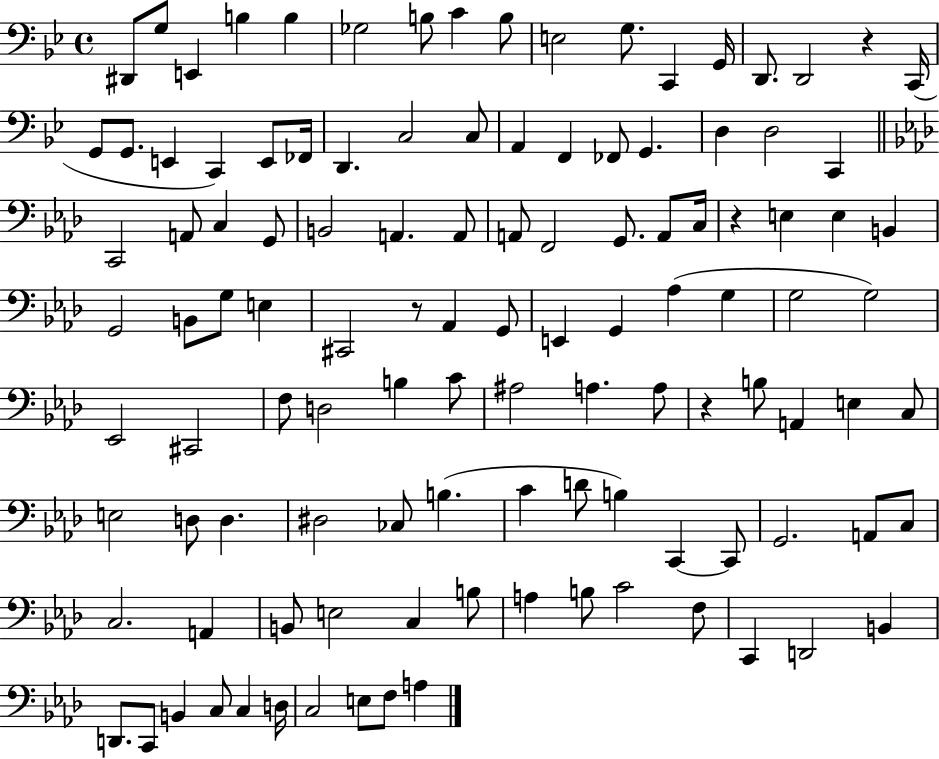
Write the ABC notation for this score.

X:1
T:
M:C
L:1/8
K:Bb clef=bass
^D,, G, =E,,2 =B,2 =B,2 | _G,4 =B, C2 =B, | =E,4 G,3/2 C,,2 G,,/2 | D,,3/2 D,,4 z2 (C,,/2 |
G,, G,,3/2 =E,,2 C,,2) =E,, _F,,/2 | D,,3 C,4 C, | A,,2 F,,2 _F,, G,,3 | D,2 D,4 C,,2 ||
K:Ab clef=bass
C,,4 =A,, C,2 G,, | =B,,4 =A,,3 =A,, | =A,, F,,4 G,,3/2 =A,, C,/2 | z2 =E,2 =E,2 =B,,2 |
G,,4 =B,, G, =E,2 | ^C,,4 z A,,2 G,, | =E,,2 G,,2 (A,2 G,2 | G,4 G,4) |
E,,4 ^C,,4 | F, =D,4 =B,2 C | ^A,4 =A,3 =A, | z2 =B, =A,,2 =E,2 C, |
=E,4 =D, =D,3 | ^D,4 _C, (=B,3 | C2 =D =B,2) C,,2- C,, | G,,6 =A,, C, |
C,6 =A,,2 | =B,, =E,4 C,2 =B, | =A,2 =B, C4 F, | C,,2 =D,,4 =B,,2 |
=D,,3/2 C,, =B,,2 C, C,2 =D,/2 | C,4 =E, F, =A,2 |]